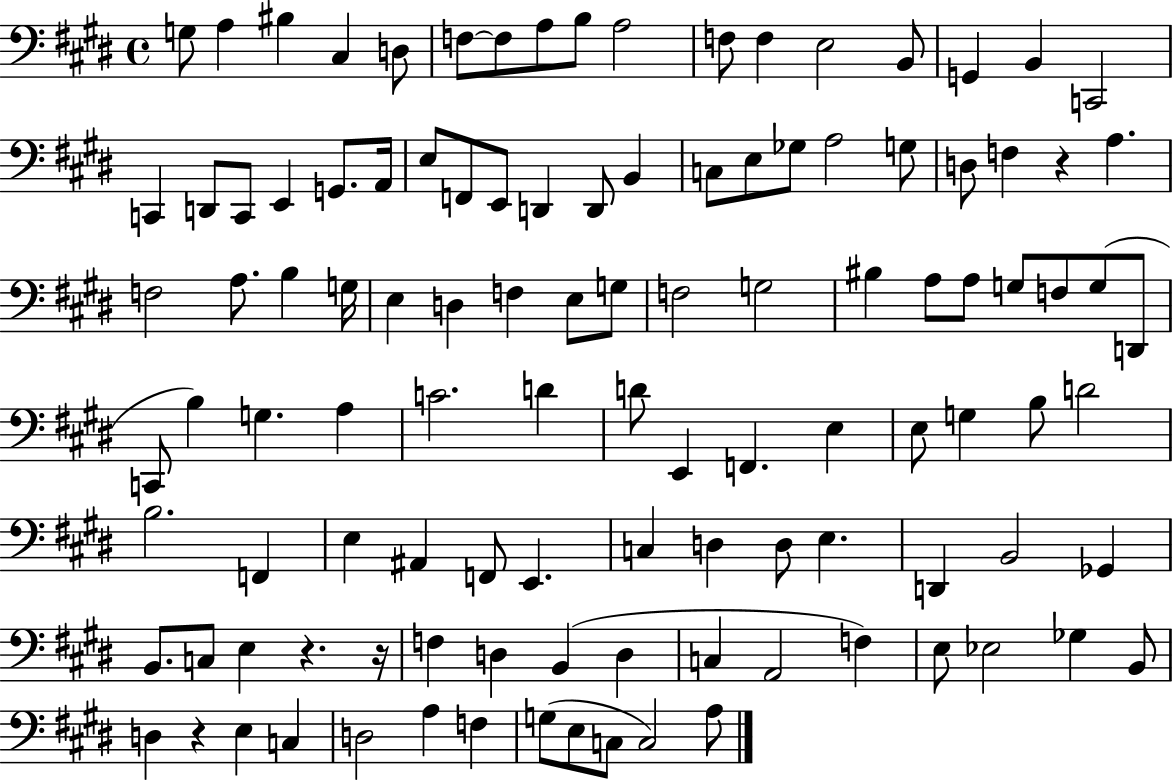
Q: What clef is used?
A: bass